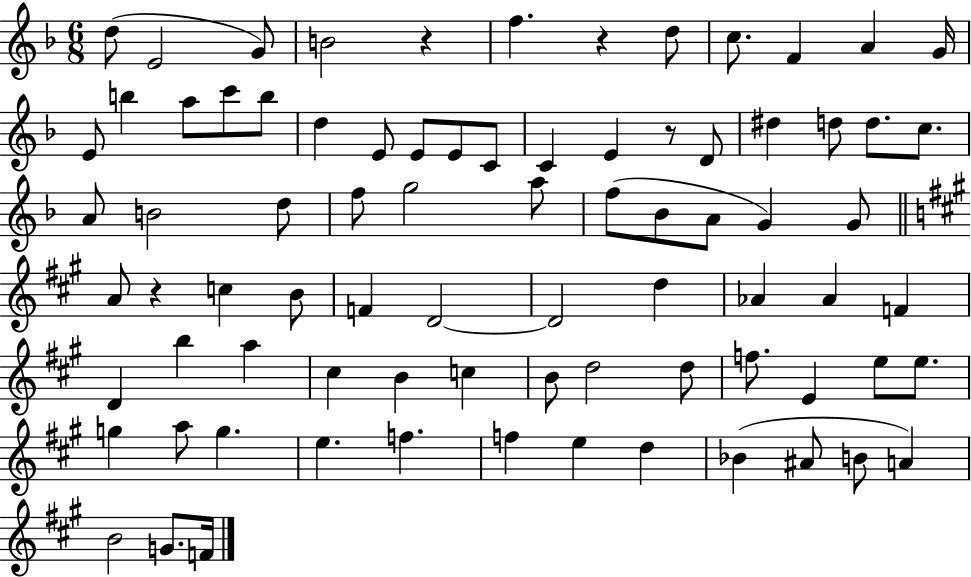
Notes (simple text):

D5/e E4/h G4/e B4/h R/q F5/q. R/q D5/e C5/e. F4/q A4/q G4/s E4/e B5/q A5/e C6/e B5/e D5/q E4/e E4/e E4/e C4/e C4/q E4/q R/e D4/e D#5/q D5/e D5/e. C5/e. A4/e B4/h D5/e F5/e G5/h A5/e F5/e Bb4/e A4/e G4/q G4/e A4/e R/q C5/q B4/e F4/q D4/h D4/h D5/q Ab4/q Ab4/q F4/q D4/q B5/q A5/q C#5/q B4/q C5/q B4/e D5/h D5/e F5/e. E4/q E5/e E5/e. G5/q A5/e G5/q. E5/q. F5/q. F5/q E5/q D5/q Bb4/q A#4/e B4/e A4/q B4/h G4/e. F4/s